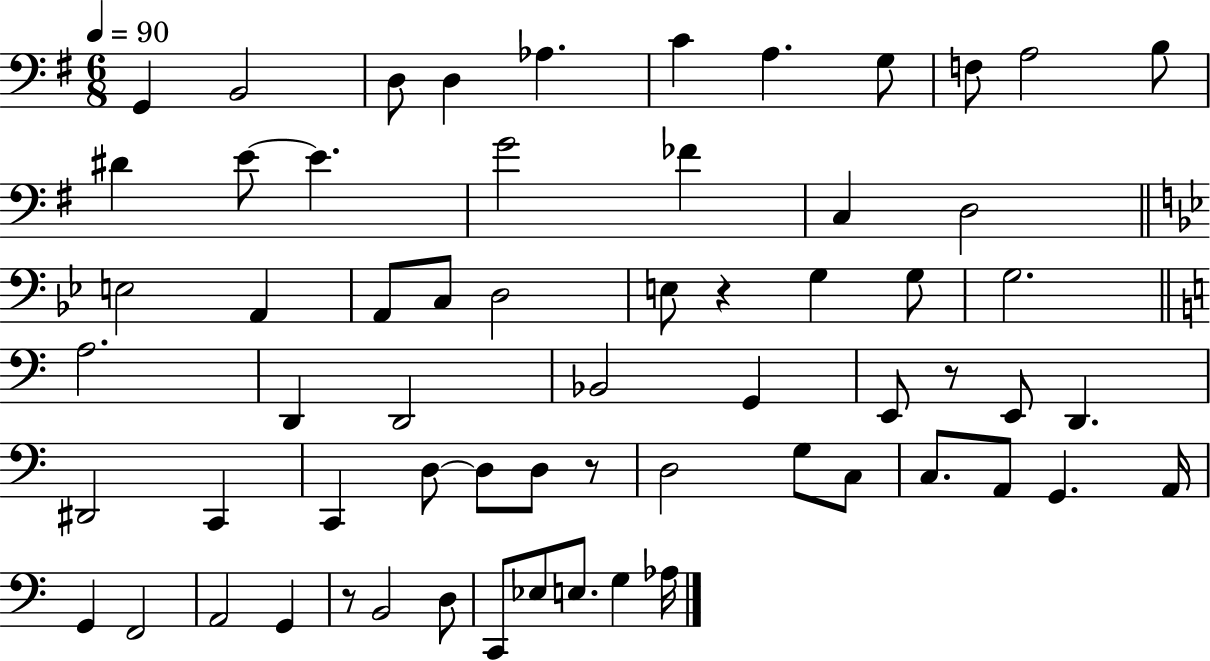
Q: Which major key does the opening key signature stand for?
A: G major